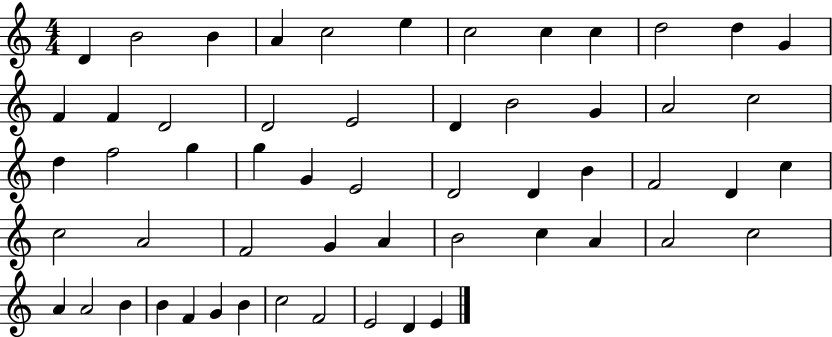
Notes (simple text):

D4/q B4/h B4/q A4/q C5/h E5/q C5/h C5/q C5/q D5/h D5/q G4/q F4/q F4/q D4/h D4/h E4/h D4/q B4/h G4/q A4/h C5/h D5/q F5/h G5/q G5/q G4/q E4/h D4/h D4/q B4/q F4/h D4/q C5/q C5/h A4/h F4/h G4/q A4/q B4/h C5/q A4/q A4/h C5/h A4/q A4/h B4/q B4/q F4/q G4/q B4/q C5/h F4/h E4/h D4/q E4/q